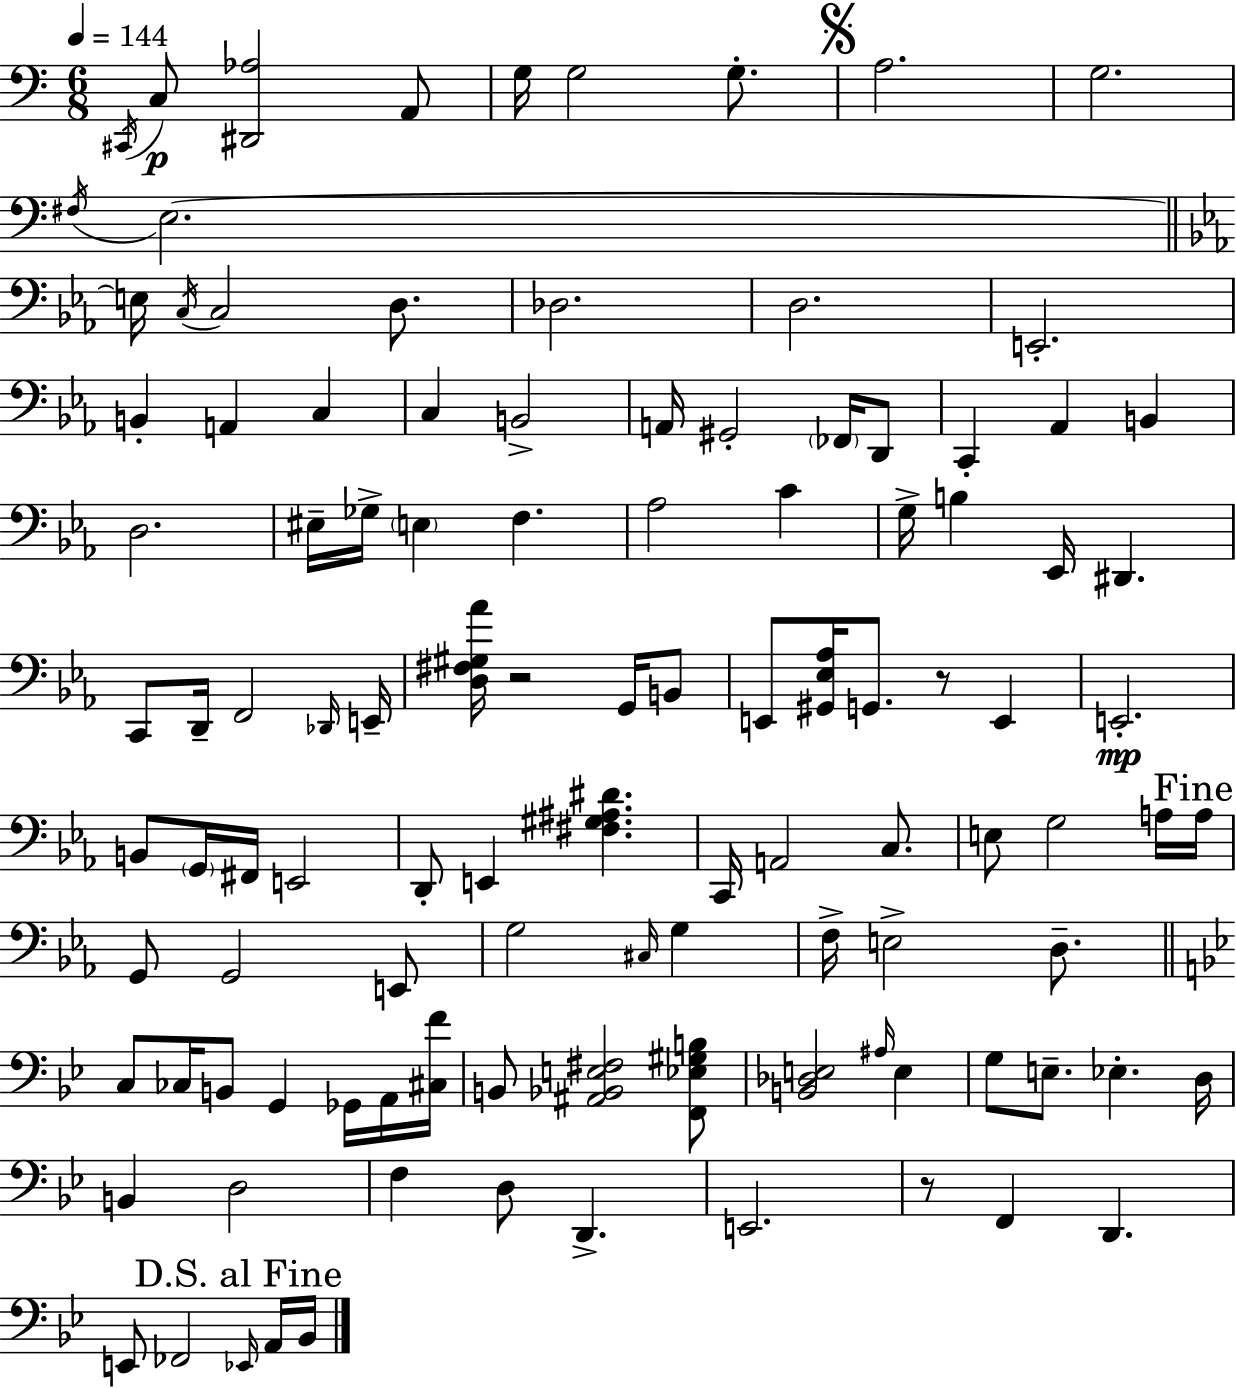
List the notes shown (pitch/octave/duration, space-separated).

{C#2/s} C3/e [D#2,Ab3]/h A2/e G3/s G3/h G3/e. A3/h. G3/h. {F#3/s} E3/h. E3/s {C3/s} C3/h D3/e. Db3/h. D3/h. E2/h. B2/q A2/q C3/q C3/q B2/h A2/s G#2/h Fb2/s D2/e C2/q Ab2/q B2/q D3/h. E#3/s Gb3/s E3/q F3/q. Ab3/h C4/q G3/s B3/q Eb2/s D#2/q. C2/e D2/s F2/h {Db2/s} E2/s [D3,F#3,G#3,Ab4]/s R/h G2/s B2/e E2/e [G#2,Eb3,Ab3]/s G2/e. R/e E2/q E2/h. B2/e G2/s F#2/s E2/h D2/e E2/q [F#3,G#3,A#3,D#4]/q. C2/s A2/h C3/e. E3/e G3/h A3/s A3/s G2/e G2/h E2/e G3/h {C#3/s} G3/q F3/s E3/h D3/e. C3/e Cb3/s B2/e G2/q Gb2/s A2/s [C#3,F4]/s B2/e [A#2,Bb2,E3,F#3]/h [F2,Eb3,G#3,B3]/e [B2,Db3,E3]/h {A#3/s} E3/q G3/e E3/e. Eb3/q. D3/s B2/q D3/h F3/q D3/e D2/q. E2/h. R/e F2/q D2/q. E2/e Fb2/h {Eb2/s} A2/s Bb2/s